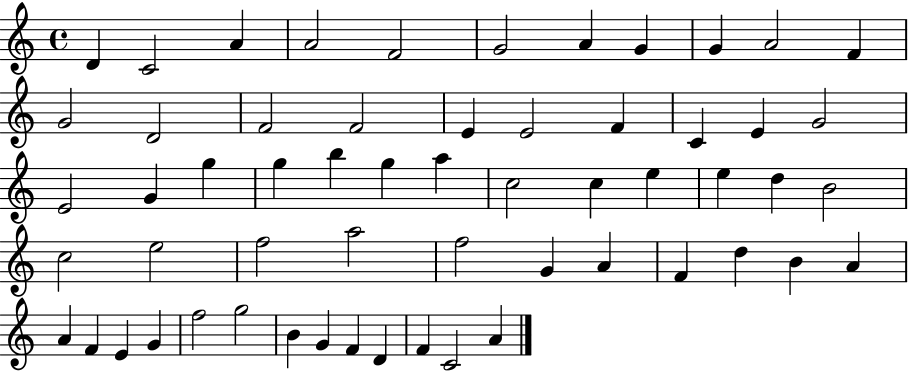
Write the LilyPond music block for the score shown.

{
  \clef treble
  \time 4/4
  \defaultTimeSignature
  \key c \major
  d'4 c'2 a'4 | a'2 f'2 | g'2 a'4 g'4 | g'4 a'2 f'4 | \break g'2 d'2 | f'2 f'2 | e'4 e'2 f'4 | c'4 e'4 g'2 | \break e'2 g'4 g''4 | g''4 b''4 g''4 a''4 | c''2 c''4 e''4 | e''4 d''4 b'2 | \break c''2 e''2 | f''2 a''2 | f''2 g'4 a'4 | f'4 d''4 b'4 a'4 | \break a'4 f'4 e'4 g'4 | f''2 g''2 | b'4 g'4 f'4 d'4 | f'4 c'2 a'4 | \break \bar "|."
}